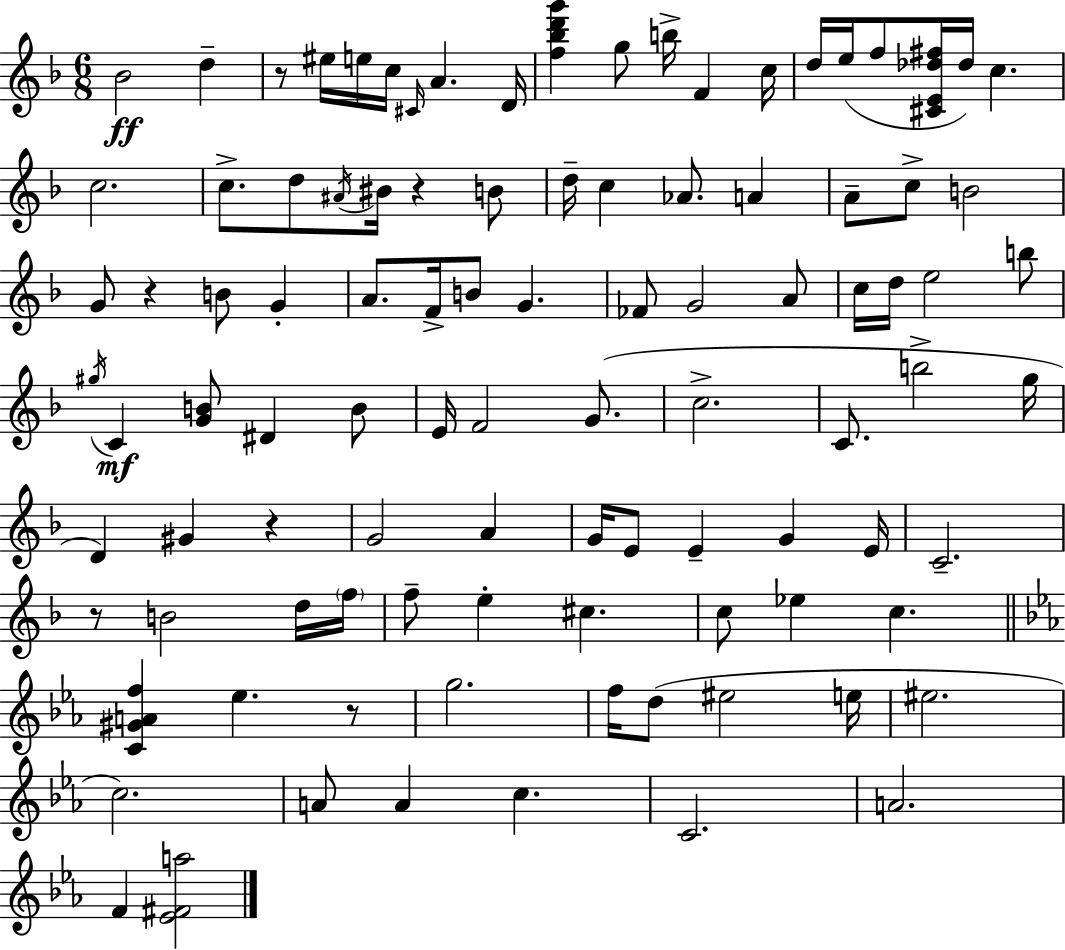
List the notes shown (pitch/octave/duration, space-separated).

Bb4/h D5/q R/e E#5/s E5/s C5/s {C#4/s} A4/q. D4/s [F5,Bb5,D6,G6]/q G5/e B5/s F4/q C5/s D5/s E5/s F5/e [C#4,E4,Db5,F#5]/s Db5/s C5/q. C5/h. C5/e. D5/e {A#4/s} B#4/s R/q B4/e D5/s C5/q Ab4/e. A4/q A4/e C5/e B4/h G4/e R/q B4/e G4/q A4/e. F4/s B4/e G4/q. Fb4/e G4/h A4/e C5/s D5/s E5/h B5/e {G#5/s} C4/q [G4,B4]/e D#4/q B4/e E4/s F4/h G4/e. C5/h. C4/e. B5/h G5/s D4/q G#4/q R/q G4/h A4/q G4/s E4/e E4/q G4/q E4/s C4/h. R/e B4/h D5/s F5/s F5/e E5/q C#5/q. C5/e Eb5/q C5/q. [C4,G#4,A4,F5]/q Eb5/q. R/e G5/h. F5/s D5/e E#5/h E5/s E#5/h. C5/h. A4/e A4/q C5/q. C4/h. A4/h. F4/q [Eb4,F#4,A5]/h